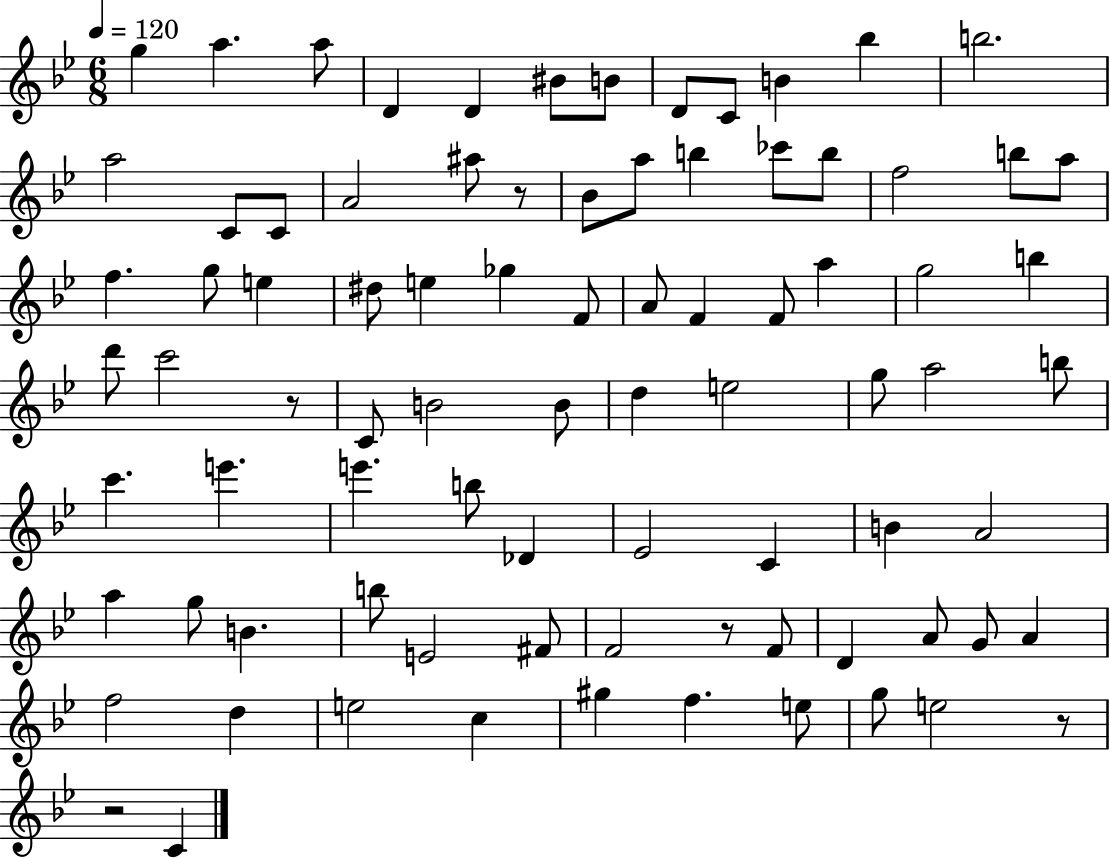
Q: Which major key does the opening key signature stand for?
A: Bb major